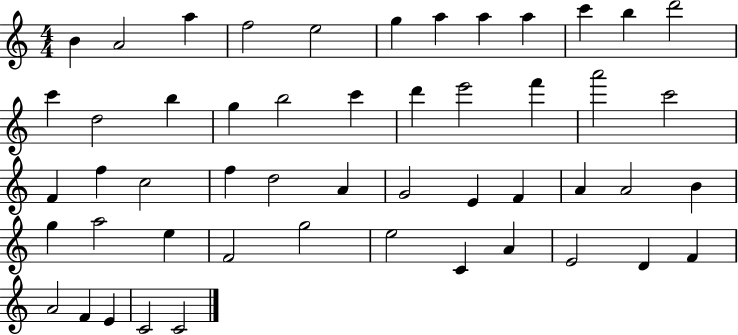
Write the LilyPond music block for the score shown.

{
  \clef treble
  \numericTimeSignature
  \time 4/4
  \key c \major
  b'4 a'2 a''4 | f''2 e''2 | g''4 a''4 a''4 a''4 | c'''4 b''4 d'''2 | \break c'''4 d''2 b''4 | g''4 b''2 c'''4 | d'''4 e'''2 f'''4 | a'''2 c'''2 | \break f'4 f''4 c''2 | f''4 d''2 a'4 | g'2 e'4 f'4 | a'4 a'2 b'4 | \break g''4 a''2 e''4 | f'2 g''2 | e''2 c'4 a'4 | e'2 d'4 f'4 | \break a'2 f'4 e'4 | c'2 c'2 | \bar "|."
}